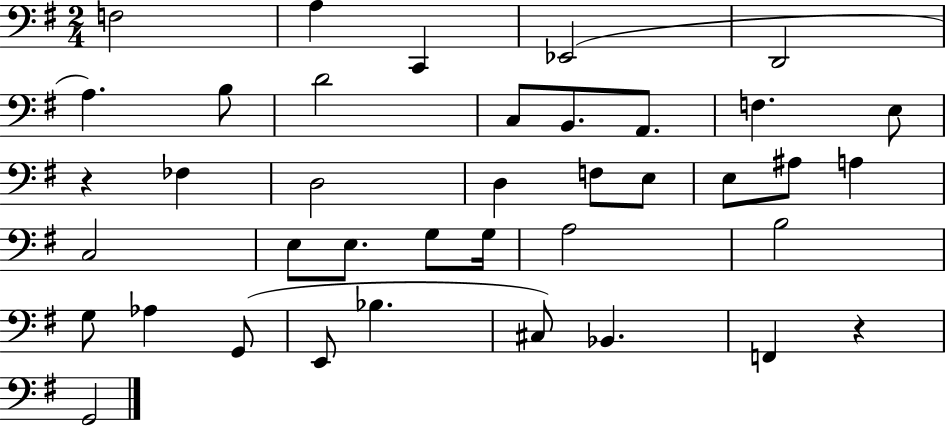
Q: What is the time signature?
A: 2/4